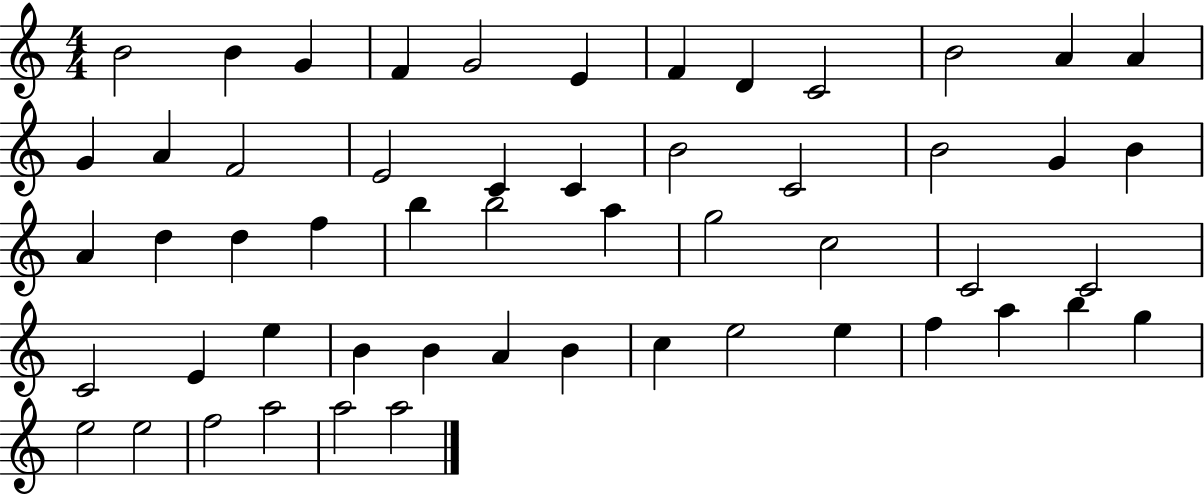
{
  \clef treble
  \numericTimeSignature
  \time 4/4
  \key c \major
  b'2 b'4 g'4 | f'4 g'2 e'4 | f'4 d'4 c'2 | b'2 a'4 a'4 | \break g'4 a'4 f'2 | e'2 c'4 c'4 | b'2 c'2 | b'2 g'4 b'4 | \break a'4 d''4 d''4 f''4 | b''4 b''2 a''4 | g''2 c''2 | c'2 c'2 | \break c'2 e'4 e''4 | b'4 b'4 a'4 b'4 | c''4 e''2 e''4 | f''4 a''4 b''4 g''4 | \break e''2 e''2 | f''2 a''2 | a''2 a''2 | \bar "|."
}